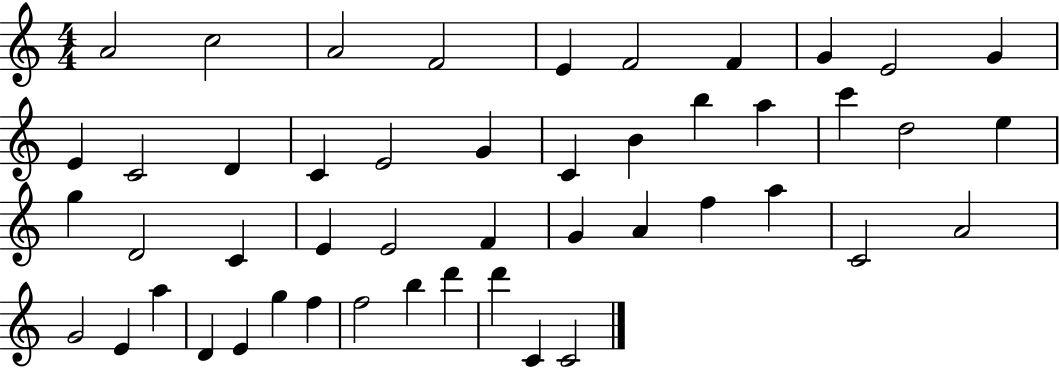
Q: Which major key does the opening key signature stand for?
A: C major